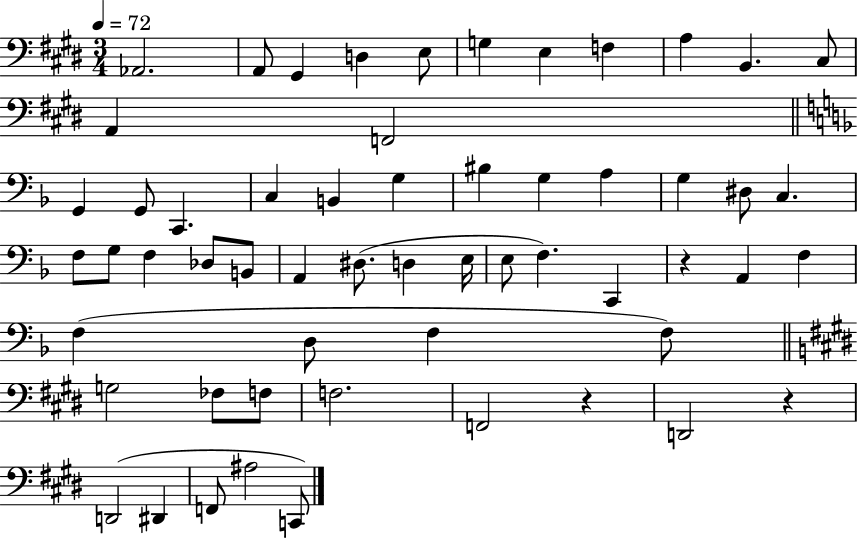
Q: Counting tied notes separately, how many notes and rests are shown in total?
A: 57